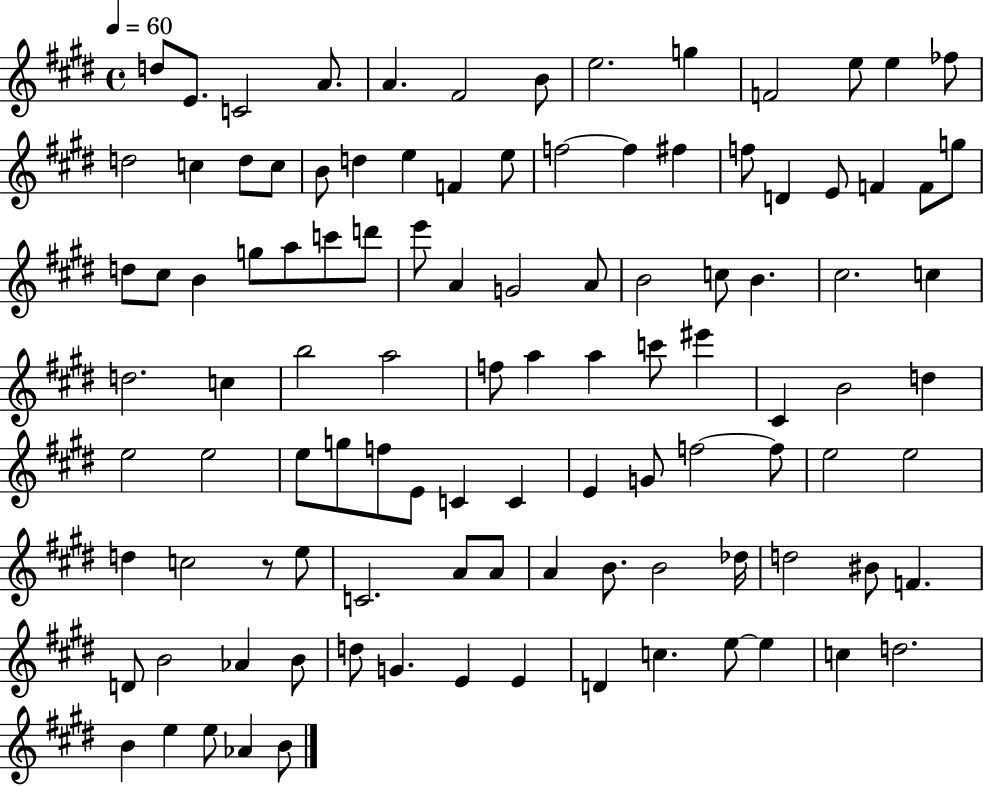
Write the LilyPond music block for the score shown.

{
  \clef treble
  \time 4/4
  \defaultTimeSignature
  \key e \major
  \tempo 4 = 60
  d''8 e'8. c'2 a'8. | a'4. fis'2 b'8 | e''2. g''4 | f'2 e''8 e''4 fes''8 | \break d''2 c''4 d''8 c''8 | b'8 d''4 e''4 f'4 e''8 | f''2~ f''4 fis''4 | f''8 d'4 e'8 f'4 f'8 g''8 | \break d''8 cis''8 b'4 g''8 a''8 c'''8 d'''8 | e'''8 a'4 g'2 a'8 | b'2 c''8 b'4. | cis''2. c''4 | \break d''2. c''4 | b''2 a''2 | f''8 a''4 a''4 c'''8 eis'''4 | cis'4 b'2 d''4 | \break e''2 e''2 | e''8 g''8 f''8 e'8 c'4 c'4 | e'4 g'8 f''2~ f''8 | e''2 e''2 | \break d''4 c''2 r8 e''8 | c'2. a'8 a'8 | a'4 b'8. b'2 des''16 | d''2 bis'8 f'4. | \break d'8 b'2 aes'4 b'8 | d''8 g'4. e'4 e'4 | d'4 c''4. e''8~ e''4 | c''4 d''2. | \break b'4 e''4 e''8 aes'4 b'8 | \bar "|."
}